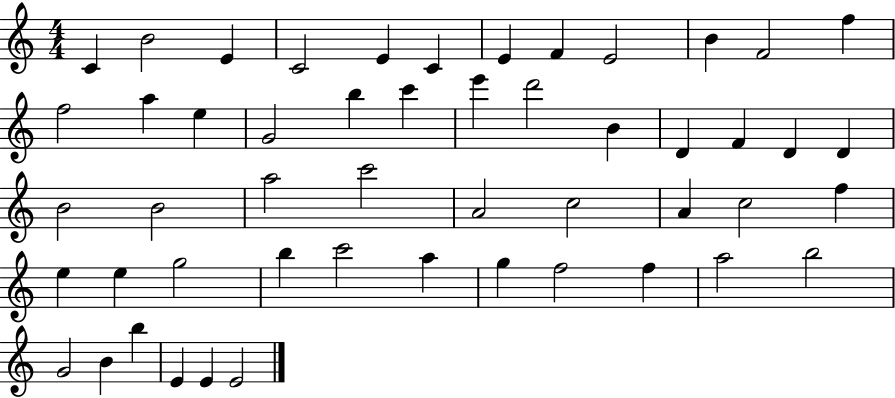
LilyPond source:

{
  \clef treble
  \numericTimeSignature
  \time 4/4
  \key c \major
  c'4 b'2 e'4 | c'2 e'4 c'4 | e'4 f'4 e'2 | b'4 f'2 f''4 | \break f''2 a''4 e''4 | g'2 b''4 c'''4 | e'''4 d'''2 b'4 | d'4 f'4 d'4 d'4 | \break b'2 b'2 | a''2 c'''2 | a'2 c''2 | a'4 c''2 f''4 | \break e''4 e''4 g''2 | b''4 c'''2 a''4 | g''4 f''2 f''4 | a''2 b''2 | \break g'2 b'4 b''4 | e'4 e'4 e'2 | \bar "|."
}